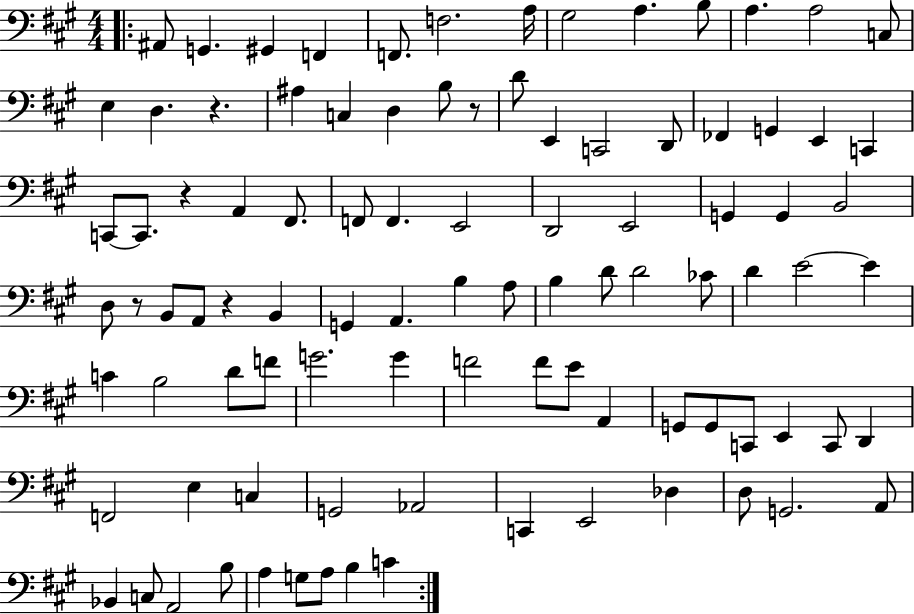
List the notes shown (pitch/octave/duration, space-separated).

A#2/e G2/q. G#2/q F2/q F2/e. F3/h. A3/s G#3/h A3/q. B3/e A3/q. A3/h C3/e E3/q D3/q. R/q. A#3/q C3/q D3/q B3/e R/e D4/e E2/q C2/h D2/e Fb2/q G2/q E2/q C2/q C2/e C2/e. R/q A2/q F#2/e. F2/e F2/q. E2/h D2/h E2/h G2/q G2/q B2/h D3/e R/e B2/e A2/e R/q B2/q G2/q A2/q. B3/q A3/e B3/q D4/e D4/h Cb4/e D4/q E4/h E4/q C4/q B3/h D4/e F4/e G4/h. G4/q F4/h F4/e E4/e A2/q G2/e G2/e C2/e E2/q C2/e D2/q F2/h E3/q C3/q G2/h Ab2/h C2/q E2/h Db3/q D3/e G2/h. A2/e Bb2/q C3/e A2/h B3/e A3/q G3/e A3/e B3/q C4/q